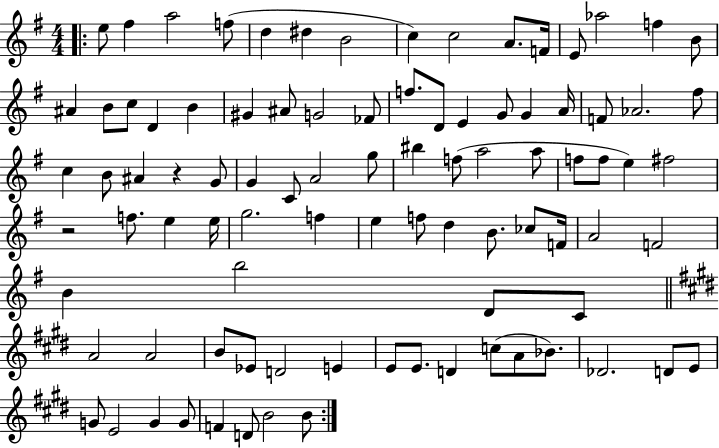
E5/e F#5/q A5/h F5/e D5/q D#5/q B4/h C5/q C5/h A4/e. F4/s E4/e Ab5/h F5/q B4/e A#4/q B4/e C5/e D4/q B4/q G#4/q A#4/e G4/h Fb4/e F5/e. D4/e E4/q G4/e G4/q A4/s F4/e Ab4/h. F#5/e C5/q B4/e A#4/q R/q G4/e G4/q C4/e A4/h G5/e B#5/q F5/e A5/h A5/e F5/e F5/e E5/q F#5/h R/h F5/e. E5/q E5/s G5/h. F5/q E5/q F5/e D5/q B4/e. Cb5/e F4/s A4/h F4/h B4/q B5/h D4/e C4/e A4/h A4/h B4/e Eb4/e D4/h E4/q E4/e E4/e. D4/q C5/e A4/e Bb4/e. Db4/h. D4/e E4/e G4/e E4/h G4/q G4/e F4/q D4/e B4/h B4/e